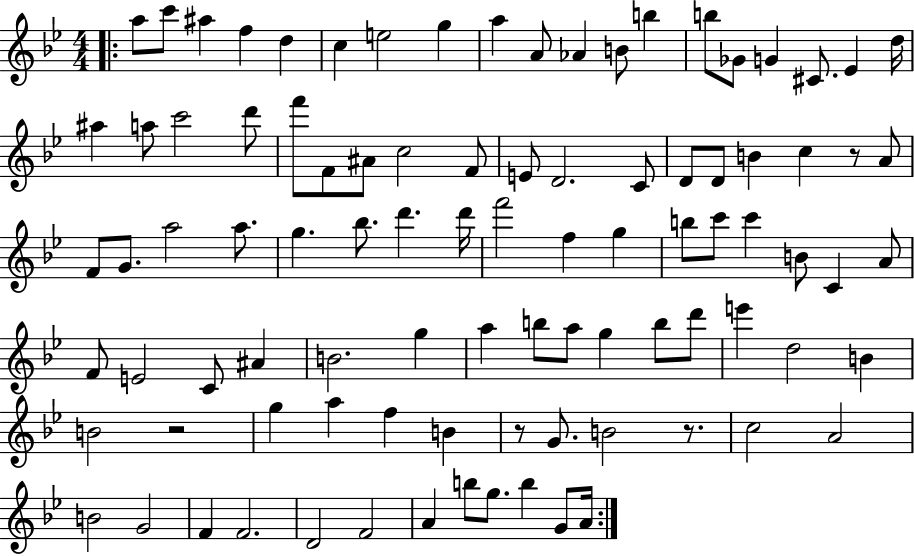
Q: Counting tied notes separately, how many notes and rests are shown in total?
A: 93